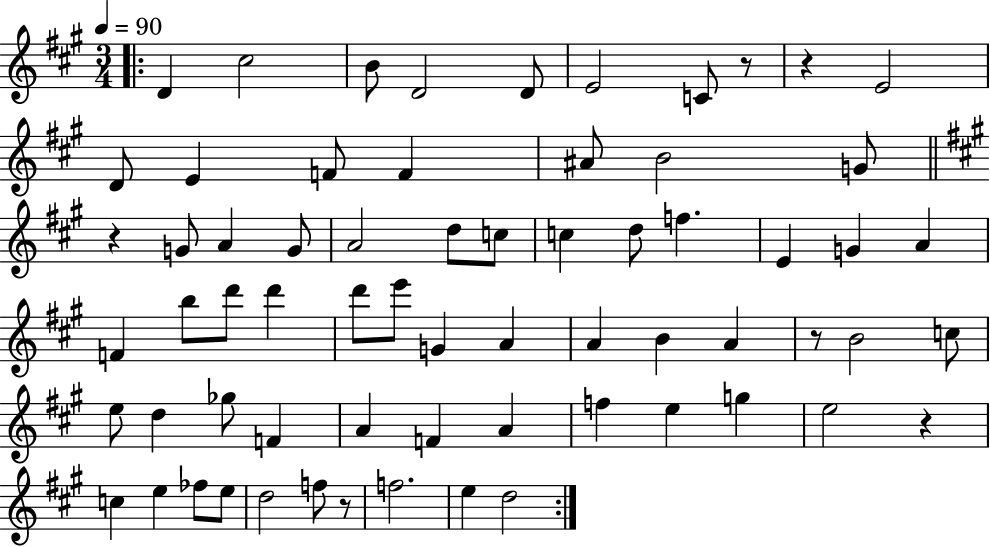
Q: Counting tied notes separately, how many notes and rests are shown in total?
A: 66